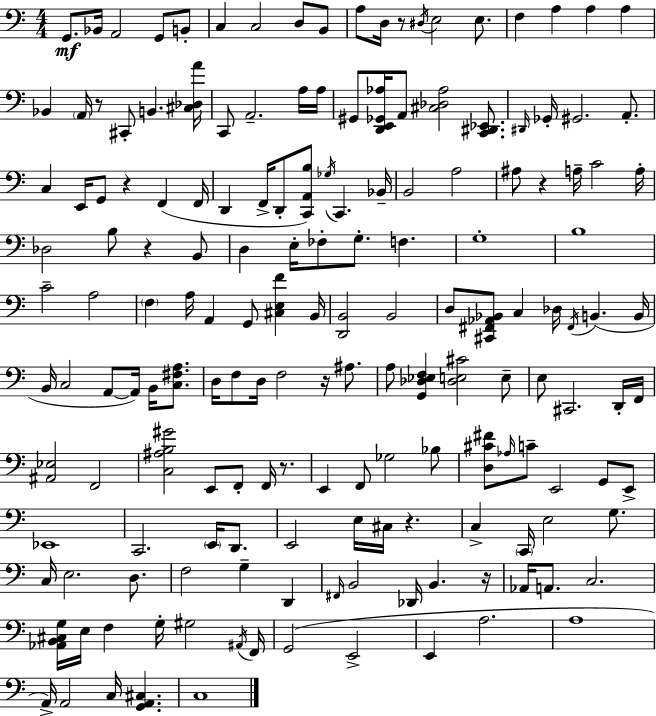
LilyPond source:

{
  \clef bass
  \numericTimeSignature
  \time 4/4
  \key a \minor
  g,8.\mf bes,16 a,2 g,8 b,8-. | c4 c2 d8 b,8 | a8 d16 r8 \acciaccatura { dis16 } e2 e8. | f4 a4 a4 a4 | \break bes,4 \parenthesize a,16 r8 cis,8-. b,4. <cis des a'>16 | c,8 a,2.-- a16 a16 | gis,8 <d, e, ges, aes>16 a,8 <cis des aes>2 <c, dis, ees,>8. | \grace { dis,16 } ges,16-. gis,2. a,8.-. | \break c4 e,16 g,8 r4 f,4( f,16 | d,4 f,16-> d,8-. <c, a, b>8) \acciaccatura { ges16 } c,4. bes,16-- | b,2 a2 | ais8 r4 a16-- c'2 a16-. | \break des2 b8 r4 b,8 | d4 e16-. fes8-. g8.-. f4. | g1-. | b1 | \break c'2-- a2 | \parenthesize f4 a16 a,4 g,8 <cis e f'>4 b,16 | <d, b,>2 b,2 | d8 <cis, fis, aes, bes,>8 c4 des16 \acciaccatura { fis,16 } b,4.( b,16 | \break b,16 c2 a,8~ a,16) b,16 <c fis a>8. | d16 f8 d16 f2 r16 ais8. | a8 <g, des ees f>4 <des e cis'>2 e8-- | e8 cis,2. d,16-. f,16 | \break <ais, ees>2 f,2 | <c ais b gis'>2 e,8 f,8-. f,16 r8. | e,4 f,8 ges2 bes8 | <d cis' fis'>8 \grace { aes16 } c'8-- e,2 g,8 e,8-> | \break ees,1 | c,2. \parenthesize e,16 d,8. | e,2 e16 cis16 r4. | c4-> \parenthesize c,16 e2 g8. | \break c16 e2. d8. | f2 g4-- d,4 | \grace { fis,16 } b,2 des,16 b,4. r16 | aes,16 a,8. c2. | \break <aes, b, cis g>16 e16 f4 g16-. gis2 \acciaccatura { ais,16 } f,16 | g,2( e,2-> | e,4 a2. | a1 | \break a,16->) a,2 c16 <g, a, cis>4. | c1 | \bar "|."
}